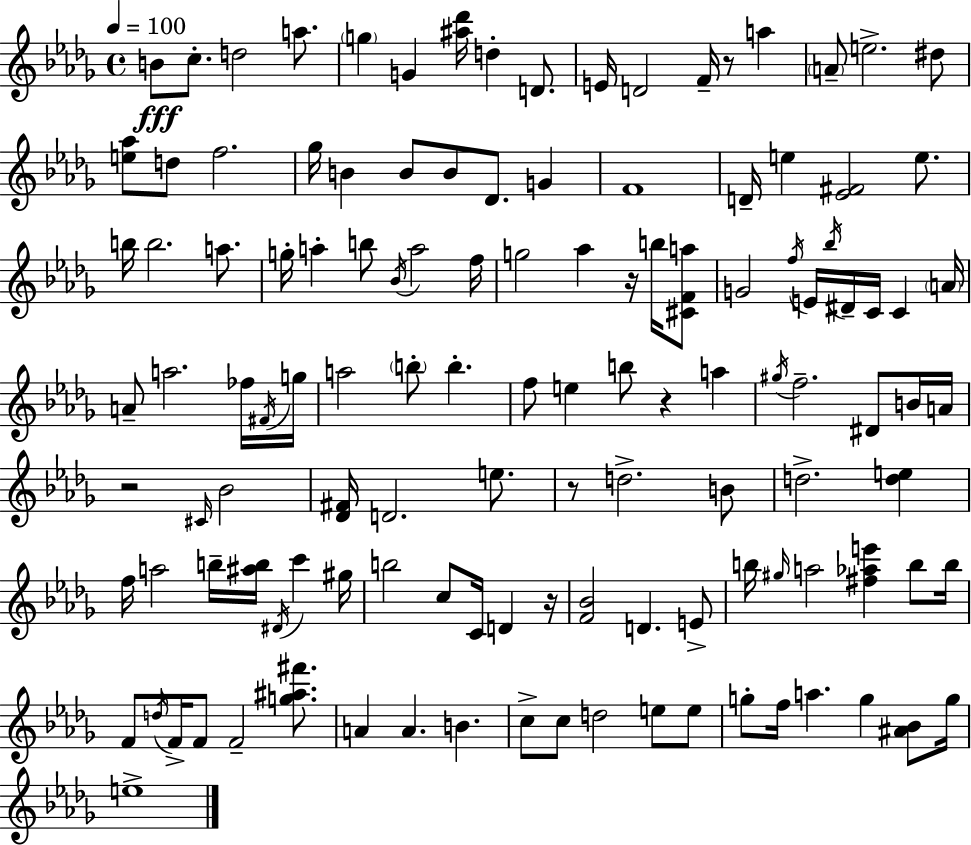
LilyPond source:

{
  \clef treble
  \time 4/4
  \defaultTimeSignature
  \key bes \minor
  \tempo 4 = 100
  b'8\fff c''8.-. d''2 a''8. | \parenthesize g''4 g'4 <ais'' des'''>16 d''4-. d'8. | e'16 d'2 f'16-- r8 a''4 | \parenthesize a'8-- e''2.-> dis''8 | \break <e'' aes''>8 d''8 f''2. | ges''16 b'4 b'8 b'8 des'8. g'4 | f'1 | d'16-- e''4 <ees' fis'>2 e''8. | \break b''16 b''2. a''8. | g''16-. a''4-. b''8 \acciaccatura { bes'16 } a''2 f''16 | g''2 aes''4 r16 b''16 <cis' f' a''>8 | g'2 \acciaccatura { f''16 } e'16 \acciaccatura { bes''16 } dis'16-- c'16 c'4 \parenthesize a'16 | \break a'8-- a''2. fes''16 \acciaccatura { fis'16 } g''16 | a''2 \parenthesize b''8-. b''4.-. | f''8 e''4 b''8 r4 a''4 | \acciaccatura { gis''16 } f''2.-- dis'8 b'16 a'16 | \break r2 \grace { cis'16 } bes'2 | <des' fis'>16 d'2. e''8. | r8 d''2.-> b'8 | d''2.-> <d'' e''>4 | \break f''16 a''2 b''16-- <ais'' b''>16 \acciaccatura { dis'16 } c'''4 gis''16 | b''2 c''8 c'16 d'4 r16 | <f' bes'>2 d'4. e'8-> | b''16 \grace { gis''16 } a''2 <fis'' aes'' e'''>4 b''8 b''16 | \break f'8 \acciaccatura { d''16 } f'16-> f'8 f'2-- <g'' ais'' fis'''>8. | a'4 a'4. b'4. | c''8-> c''8 d''2 e''8 e''8 | g''8-. f''16 a''4. g''4 <ais' bes'>8 g''16 | \break e''1-> | \bar "|."
}